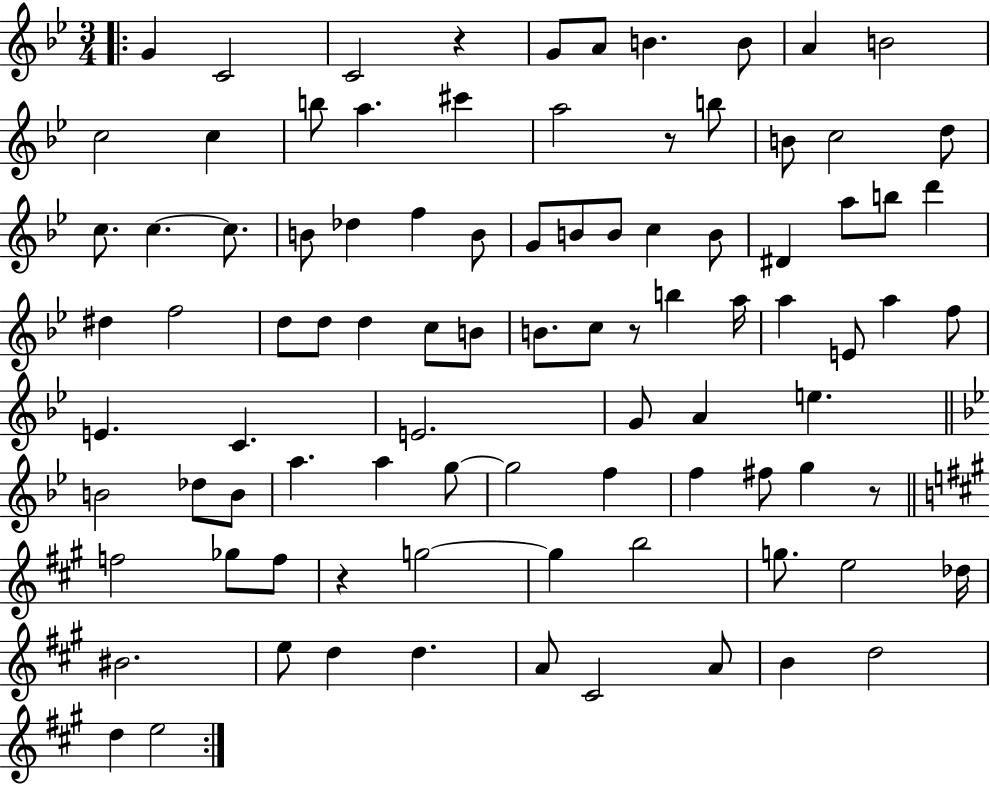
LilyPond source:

{
  \clef treble
  \numericTimeSignature
  \time 3/4
  \key bes \major
  \repeat volta 2 { \bar ".|:" g'4 c'2 | c'2 r4 | g'8 a'8 b'4. b'8 | a'4 b'2 | \break c''2 c''4 | b''8 a''4. cis'''4 | a''2 r8 b''8 | b'8 c''2 d''8 | \break c''8. c''4.~ c''8. | b'8 des''4 f''4 b'8 | g'8 b'8 b'8 c''4 b'8 | dis'4 a''8 b''8 d'''4 | \break dis''4 f''2 | d''8 d''8 d''4 c''8 b'8 | b'8. c''8 r8 b''4 a''16 | a''4 e'8 a''4 f''8 | \break e'4. c'4. | e'2. | g'8 a'4 e''4. | \bar "||" \break \key g \minor b'2 des''8 b'8 | a''4. a''4 g''8~ | g''2 f''4 | f''4 fis''8 g''4 r8 | \break \bar "||" \break \key a \major f''2 ges''8 f''8 | r4 g''2~ | g''4 b''2 | g''8. e''2 des''16 | \break bis'2. | e''8 d''4 d''4. | a'8 cis'2 a'8 | b'4 d''2 | \break d''4 e''2 | }
}